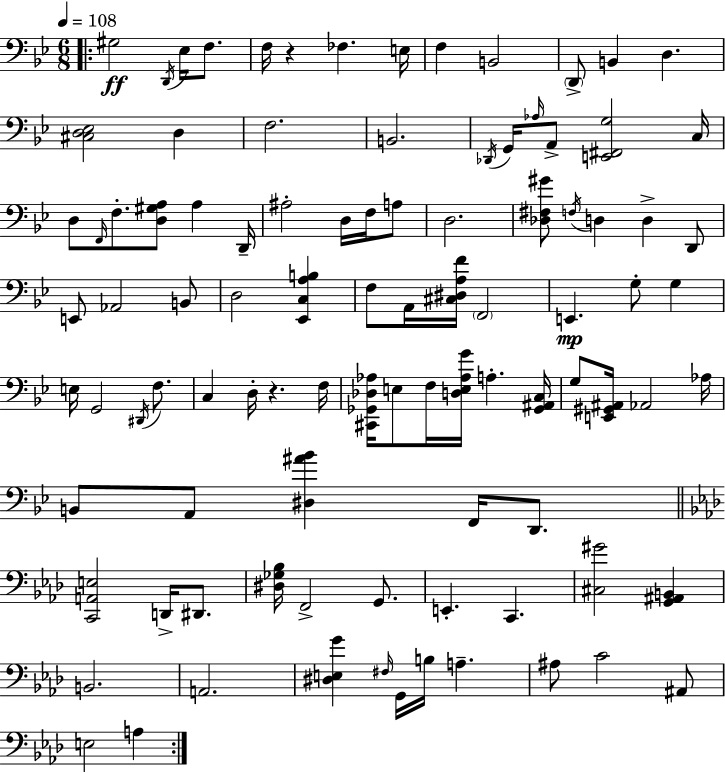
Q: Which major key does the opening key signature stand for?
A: Bb major